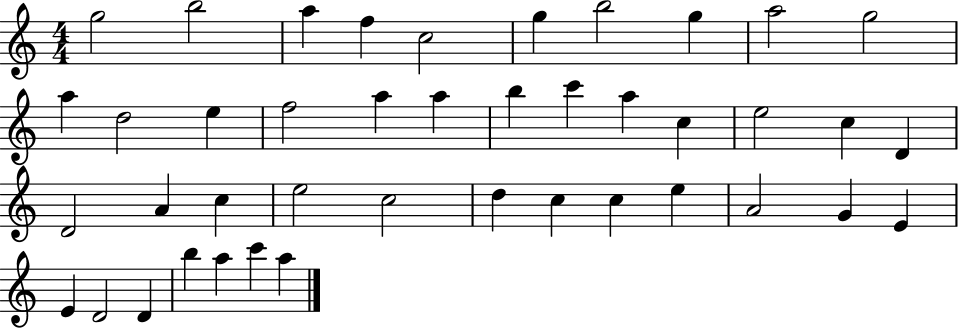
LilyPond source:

{
  \clef treble
  \numericTimeSignature
  \time 4/4
  \key c \major
  g''2 b''2 | a''4 f''4 c''2 | g''4 b''2 g''4 | a''2 g''2 | \break a''4 d''2 e''4 | f''2 a''4 a''4 | b''4 c'''4 a''4 c''4 | e''2 c''4 d'4 | \break d'2 a'4 c''4 | e''2 c''2 | d''4 c''4 c''4 e''4 | a'2 g'4 e'4 | \break e'4 d'2 d'4 | b''4 a''4 c'''4 a''4 | \bar "|."
}